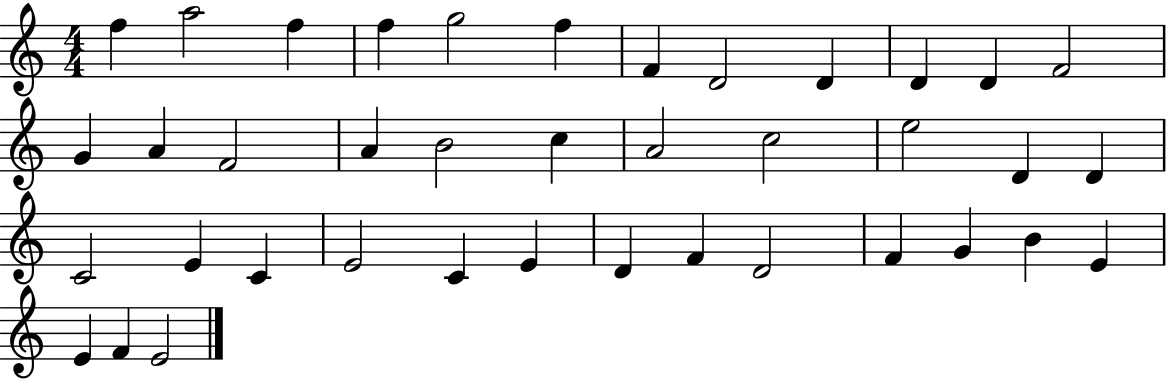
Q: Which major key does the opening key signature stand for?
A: C major